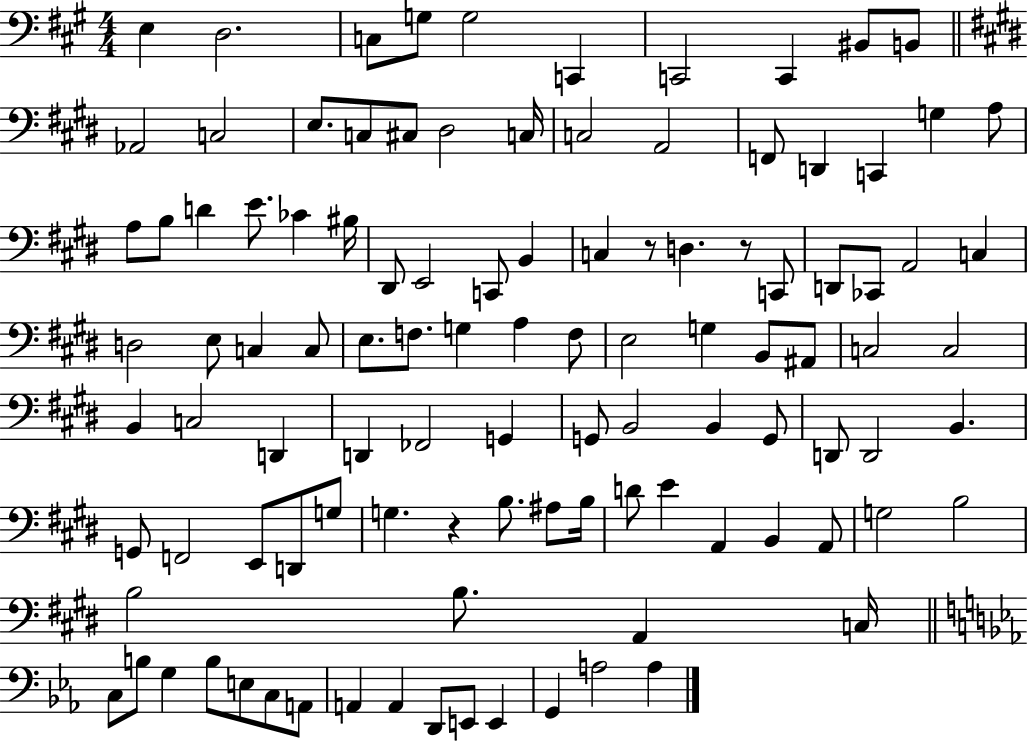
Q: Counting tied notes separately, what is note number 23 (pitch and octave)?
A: G3